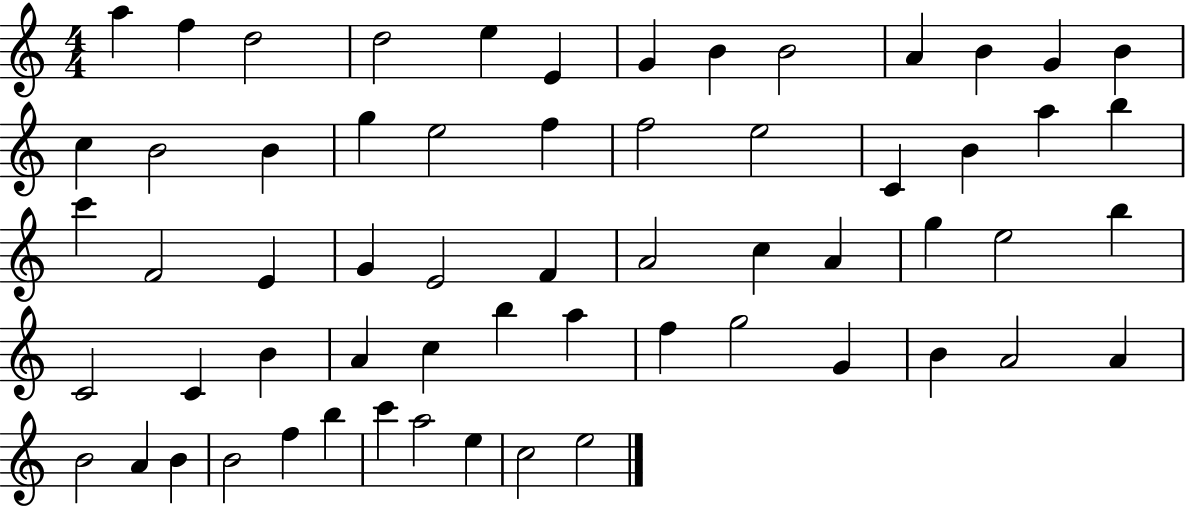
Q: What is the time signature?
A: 4/4